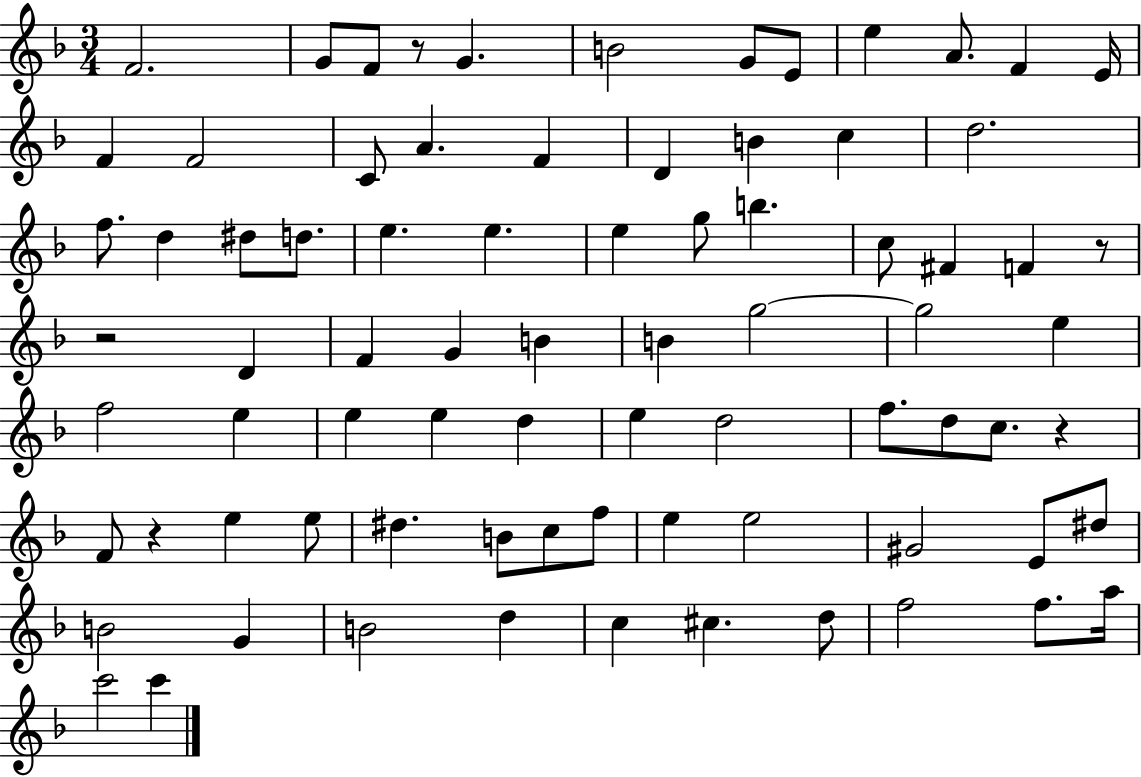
{
  \clef treble
  \numericTimeSignature
  \time 3/4
  \key f \major
  f'2. | g'8 f'8 r8 g'4. | b'2 g'8 e'8 | e''4 a'8. f'4 e'16 | \break f'4 f'2 | c'8 a'4. f'4 | d'4 b'4 c''4 | d''2. | \break f''8. d''4 dis''8 d''8. | e''4. e''4. | e''4 g''8 b''4. | c''8 fis'4 f'4 r8 | \break r2 d'4 | f'4 g'4 b'4 | b'4 g''2~ | g''2 e''4 | \break f''2 e''4 | e''4 e''4 d''4 | e''4 d''2 | f''8. d''8 c''8. r4 | \break f'8 r4 e''4 e''8 | dis''4. b'8 c''8 f''8 | e''4 e''2 | gis'2 e'8 dis''8 | \break b'2 g'4 | b'2 d''4 | c''4 cis''4. d''8 | f''2 f''8. a''16 | \break c'''2 c'''4 | \bar "|."
}